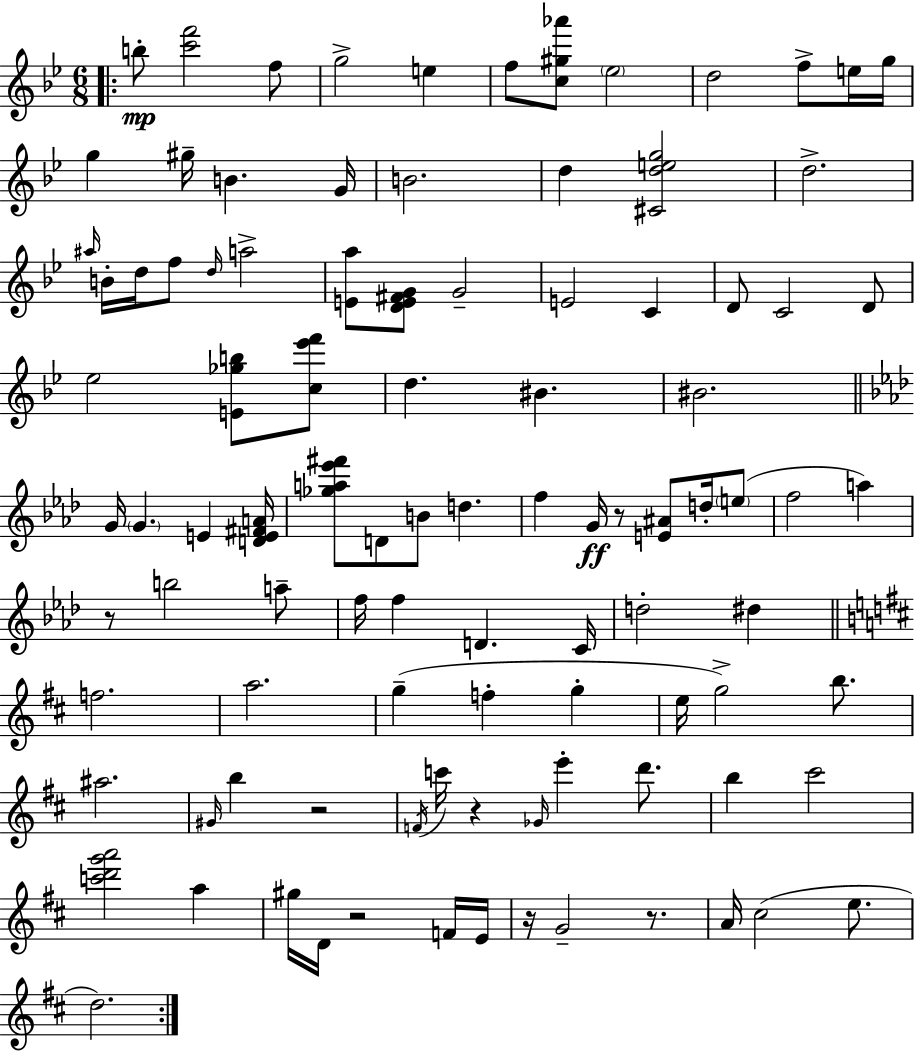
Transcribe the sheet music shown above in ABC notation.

X:1
T:
M:6/8
L:1/8
K:Bb
|: !mp!.=b [c'f']4 f | !accent!g4 =e2 | f [c^g_a'] e4 | d4 !accent!f =e/2 g/2 |
g2 !tenuto!^g/2 =B3 =G/2 | =B6 | d2 [^Cd=eg]4 | !accent!d6 |
{^a/2} .=B/2 d/2 f {d/2} !accent!=a4 | [=Ea] [D=E^FG] !tenuto!G4 | =E4 C2 | D C4 D |
e4 [=E_g=b] [c_e'f'] | d3 ^B3 | ^B6 ||
K:Ab
G/2 G3 =E2 [=D=E^F=A]/2 | [_g=ae'^f'] =D =B =d3 | f2 !ff!G/2 z [=E^A] .=d/2 (=e | f4 =a2) |
z =b4 !tenuto!=a | f/2 f2 =D3 C/2 | .=d4 ^d2 ||
K:D
=f6 | a6 | (!tenuto!g2 .=f2 .g2 | e/2 !accent!g4) b3/2 |
^a6 | {^G/2} b2 z4 | {/=F/2} =c'/2 z2 {_G/2} .e'2 d'3/2 | b2 c'4 |
[=c'd'g'a']4 a2 | ^g/2 D/2 z4 =F/2 E/2 | z/2 !tenuto!G4 z3/2 | A/2 (c4 e3/2 |
d6) :|